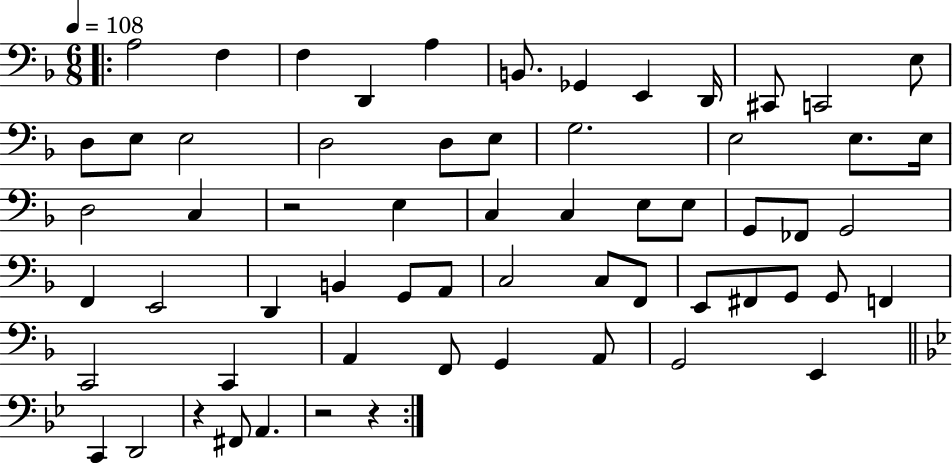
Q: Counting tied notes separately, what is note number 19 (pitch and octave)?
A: G3